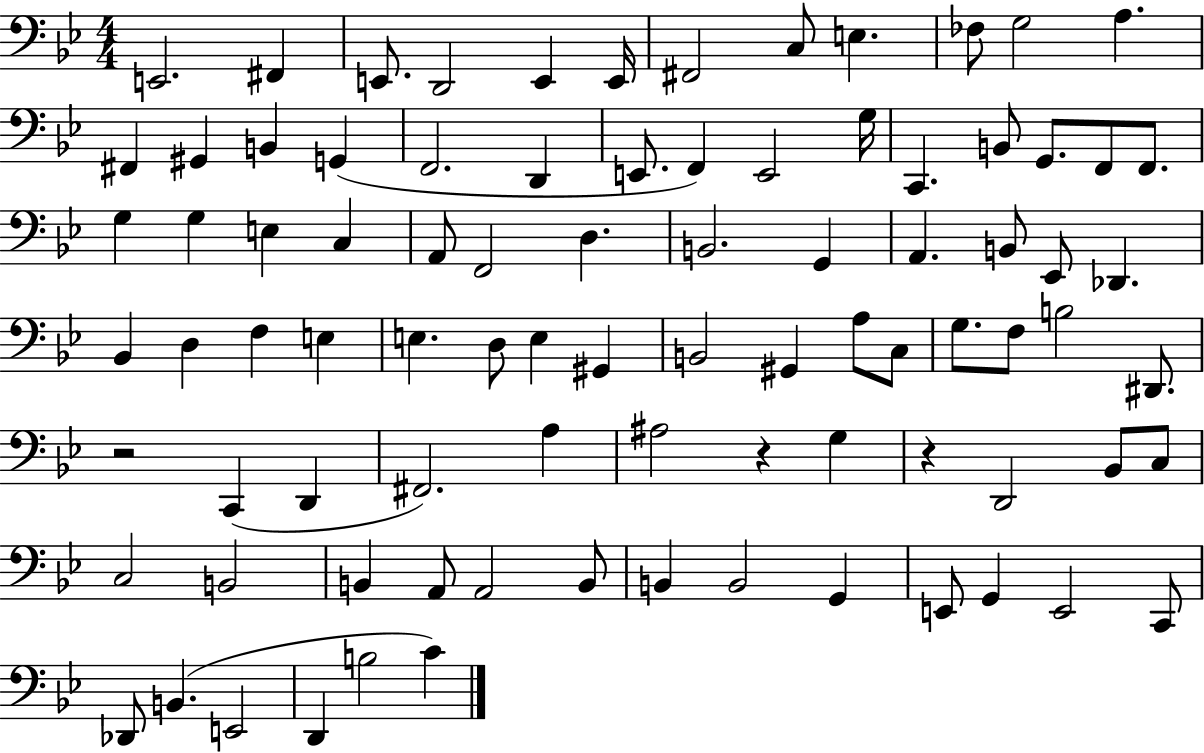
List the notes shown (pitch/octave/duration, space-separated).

E2/h. F#2/q E2/e. D2/h E2/q E2/s F#2/h C3/e E3/q. Fb3/e G3/h A3/q. F#2/q G#2/q B2/q G2/q F2/h. D2/q E2/e. F2/q E2/h G3/s C2/q. B2/e G2/e. F2/e F2/e. G3/q G3/q E3/q C3/q A2/e F2/h D3/q. B2/h. G2/q A2/q. B2/e Eb2/e Db2/q. Bb2/q D3/q F3/q E3/q E3/q. D3/e E3/q G#2/q B2/h G#2/q A3/e C3/e G3/e. F3/e B3/h D#2/e. R/h C2/q D2/q F#2/h. A3/q A#3/h R/q G3/q R/q D2/h Bb2/e C3/e C3/h B2/h B2/q A2/e A2/h B2/e B2/q B2/h G2/q E2/e G2/q E2/h C2/e Db2/e B2/q. E2/h D2/q B3/h C4/q